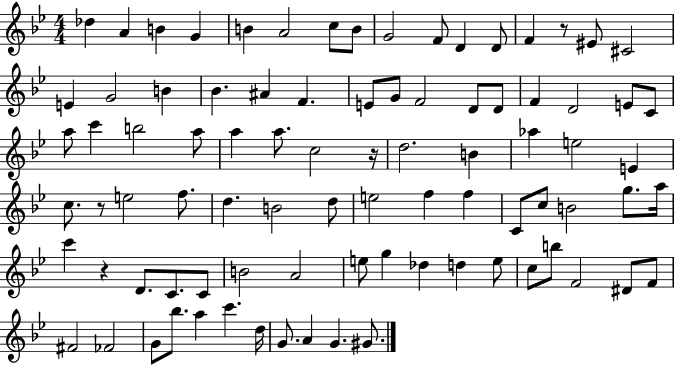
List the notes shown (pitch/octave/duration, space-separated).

Db5/q A4/q B4/q G4/q B4/q A4/h C5/e B4/e G4/h F4/e D4/q D4/e F4/q R/e E#4/e C#4/h E4/q G4/h B4/q Bb4/q. A#4/q F4/q. E4/e G4/e F4/h D4/e D4/e F4/q D4/h E4/e C4/e A5/e C6/q B5/h A5/e A5/q A5/e. C5/h R/s D5/h. B4/q Ab5/q E5/h E4/q C5/e. R/e E5/h F5/e. D5/q. B4/h D5/e E5/h F5/q F5/q C4/e C5/e B4/h G5/e. A5/s C6/q R/q D4/e. C4/e. C4/e B4/h A4/h E5/e G5/q Db5/q D5/q E5/e C5/e B5/e F4/h D#4/e F4/e F#4/h Fb4/h G4/e Bb5/e. A5/q C6/q. D5/s G4/e. A4/q G4/q. G#4/e.